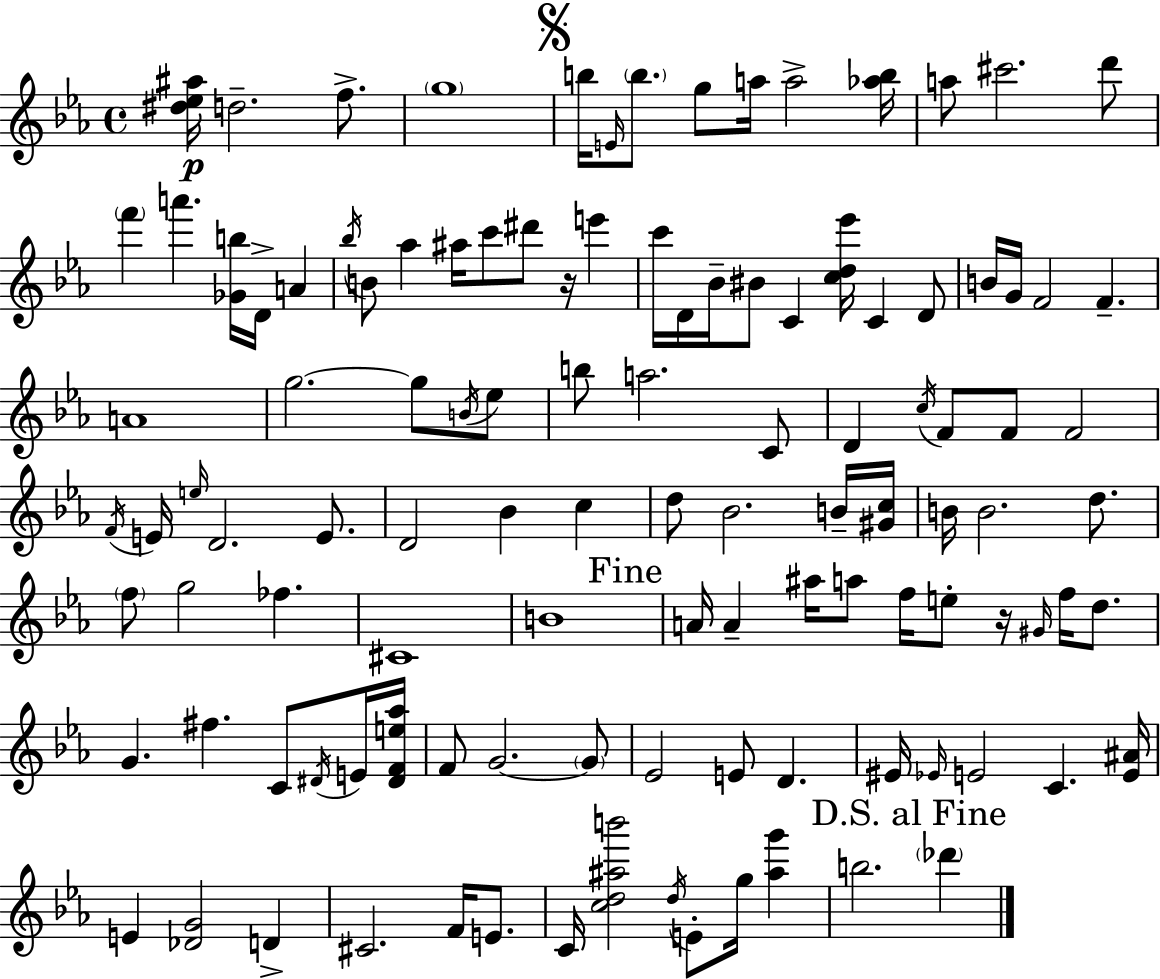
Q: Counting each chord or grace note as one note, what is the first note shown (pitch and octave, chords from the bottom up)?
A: [D#5,Eb5,A#5]